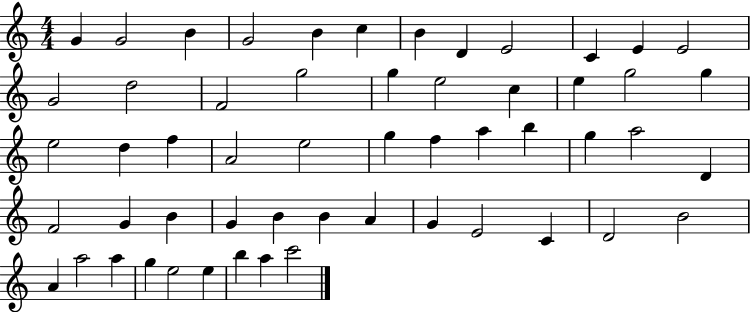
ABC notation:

X:1
T:
M:4/4
L:1/8
K:C
G2 G4 B2 | G4 B2 c2 | B2 D2 E4 | C2 E2 E4 |
G4 d4 | F4 g4 | g2 e4 c2 | e2 g4 g2 |
e4 d2 f2 | A4 e4 | g2 f2 a2 b2 | g2 a4 D2 |
F4 G2 B2 | G2 B2 B2 A2 | G2 E4 C2 | D4 B4 |
A2 a4 a2 | g2 e4 e2 | b2 a2 c'4 |]